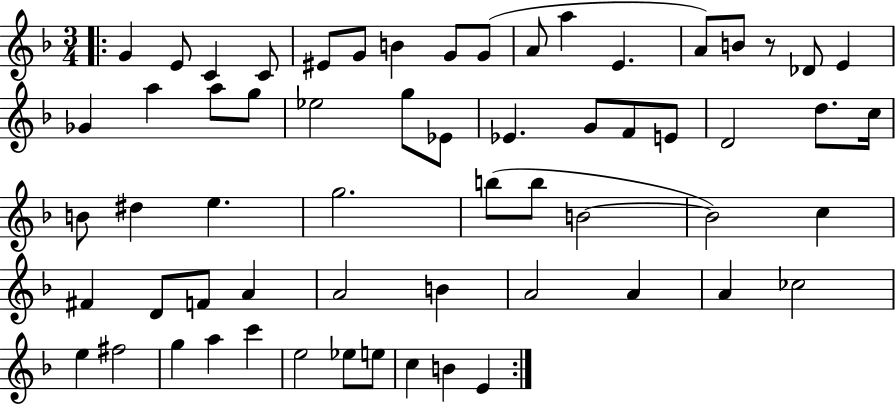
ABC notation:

X:1
T:
M:3/4
L:1/8
K:F
|: G2 E C2 C | ^E G =B2 G (G | A a2 E3 | A) =B z _D E2 |
_G2 a2 a =g | _e4 g _E | _E3 G F =E | D4 d3/2 c/2 |
=B ^d2 e3 | g6 | (=b =b =B4- | =B4) c2 |
^F2 D =F A2 | A4 =B2 | A4 A2 | A2 _c4 |
e2 ^f4 | g2 a2 c'2 | e4 _e =e | c2 =B2 E2 :|